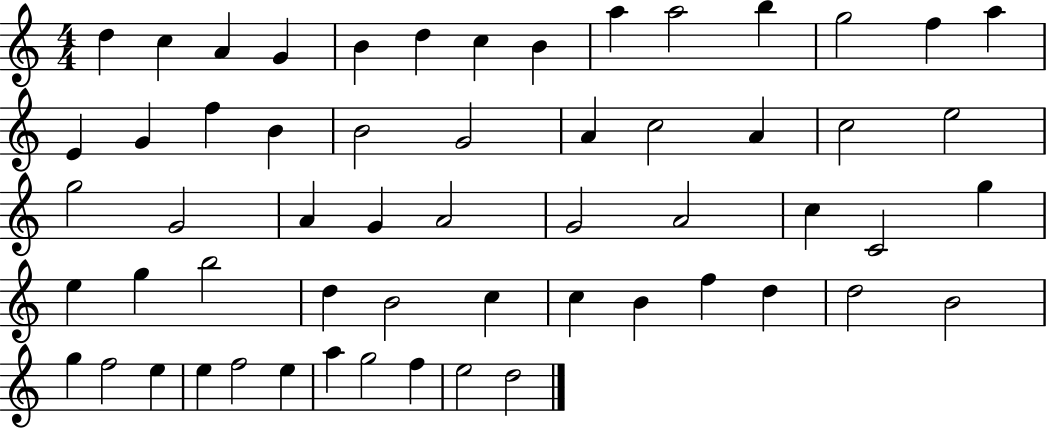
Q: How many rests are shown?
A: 0